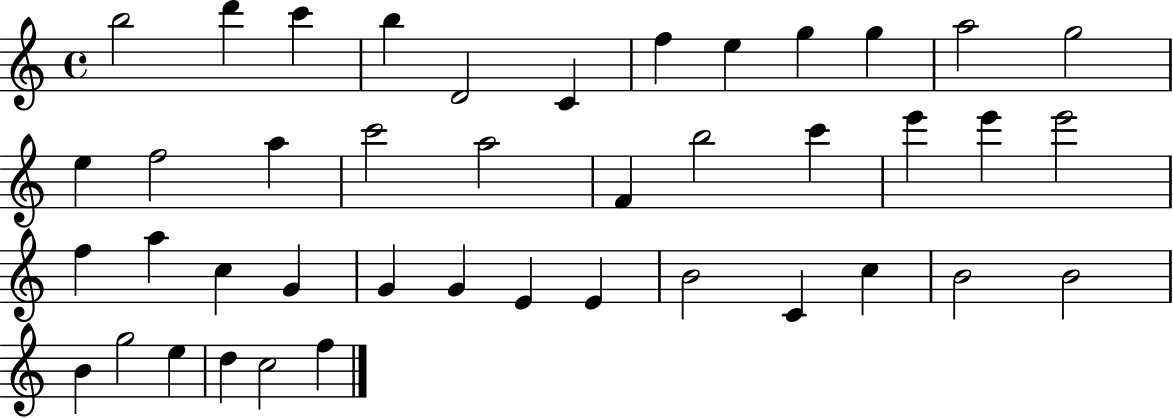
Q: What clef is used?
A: treble